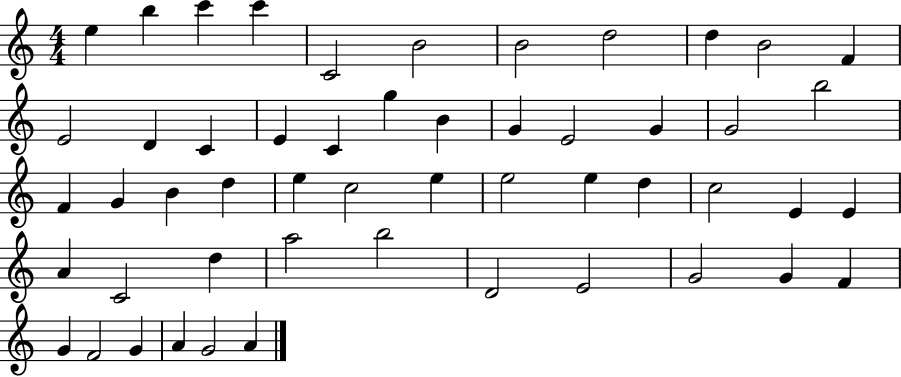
{
  \clef treble
  \numericTimeSignature
  \time 4/4
  \key c \major
  e''4 b''4 c'''4 c'''4 | c'2 b'2 | b'2 d''2 | d''4 b'2 f'4 | \break e'2 d'4 c'4 | e'4 c'4 g''4 b'4 | g'4 e'2 g'4 | g'2 b''2 | \break f'4 g'4 b'4 d''4 | e''4 c''2 e''4 | e''2 e''4 d''4 | c''2 e'4 e'4 | \break a'4 c'2 d''4 | a''2 b''2 | d'2 e'2 | g'2 g'4 f'4 | \break g'4 f'2 g'4 | a'4 g'2 a'4 | \bar "|."
}